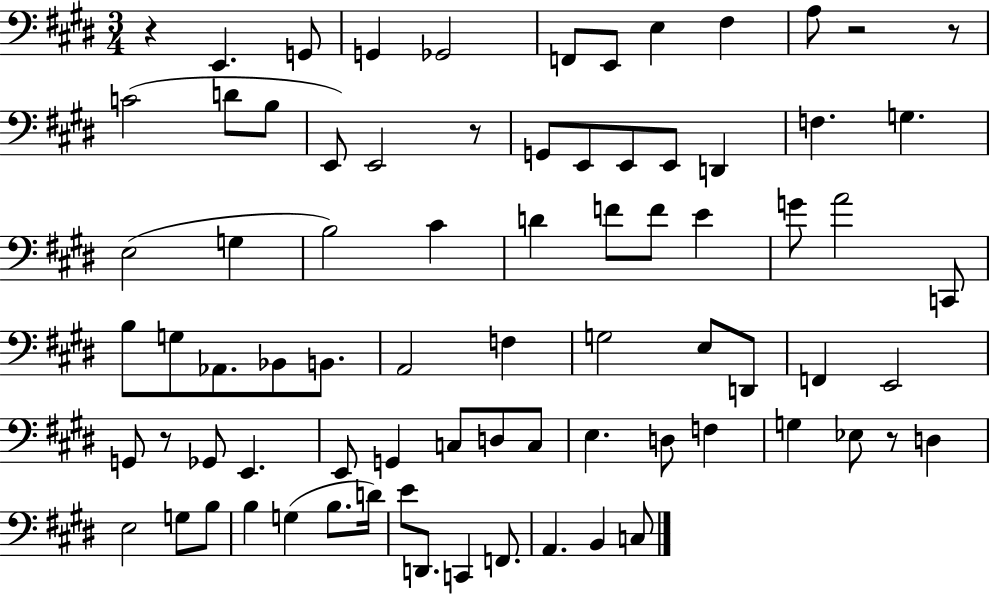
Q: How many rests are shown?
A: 6